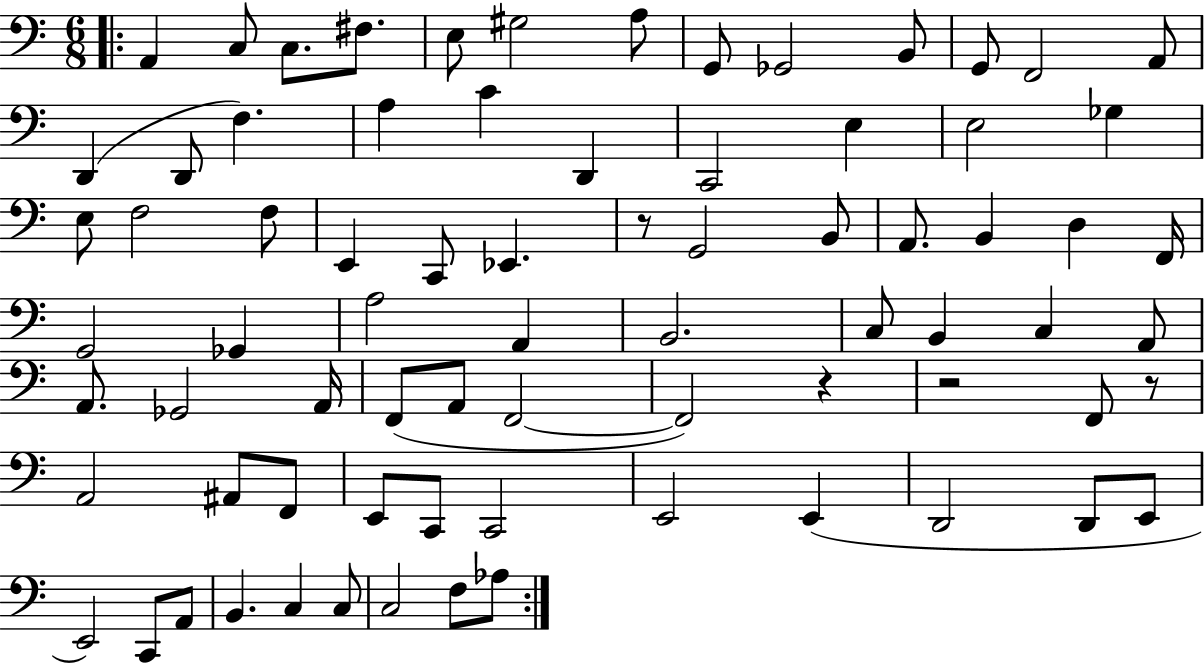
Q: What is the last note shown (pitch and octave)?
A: Ab3